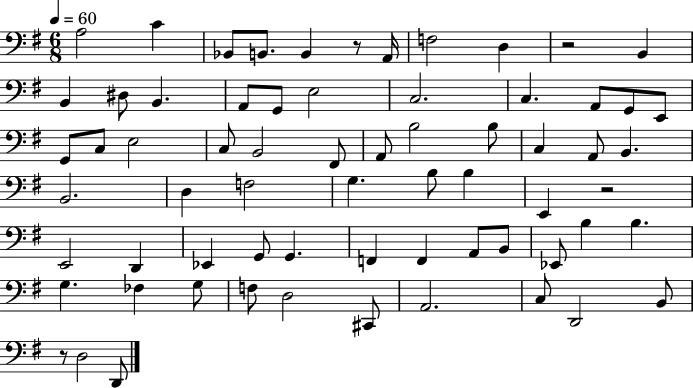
X:1
T:
M:6/8
L:1/8
Q:1/4=60
K:G clef=bass
A,4 C2 | _B,, =B,,3/2 =B,,2 z A,,/2 | =F,4 D,2 | z4 B,,2 |
B,,2 ^D, B,,3 | A,, G,, E,4 | C,6 | C,3 A,, G,, E,, |
G,, C, E,4 | C, B,,4 F,, | A,, B,4 B, | C,2 A,, B,,3 |
B,,6 | D,2 =F,4 | G,3 B, B,2 | E,,2 z4 |
E,,4 D,,2 | _E,,2 G,, G,,3 | =F,,2 =F,,2 A,, B,, | _E,, B,2 B,3 |
G,3 _F,2 G, | =F, D,4 ^C,, | A,,6 | C, D,,4 B,, |
z D,4 D,, |]